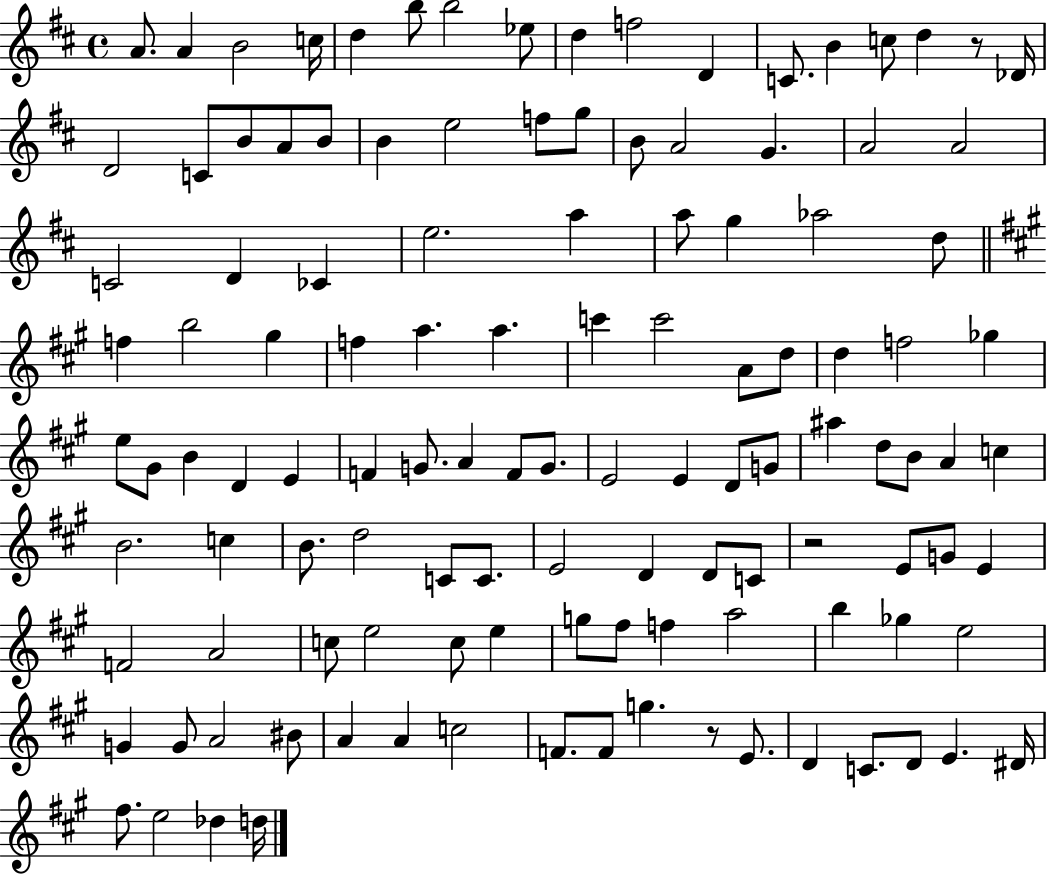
A4/e. A4/q B4/h C5/s D5/q B5/e B5/h Eb5/e D5/q F5/h D4/q C4/e. B4/q C5/e D5/q R/e Db4/s D4/h C4/e B4/e A4/e B4/e B4/q E5/h F5/e G5/e B4/e A4/h G4/q. A4/h A4/h C4/h D4/q Cb4/q E5/h. A5/q A5/e G5/q Ab5/h D5/e F5/q B5/h G#5/q F5/q A5/q. A5/q. C6/q C6/h A4/e D5/e D5/q F5/h Gb5/q E5/e G#4/e B4/q D4/q E4/q F4/q G4/e. A4/q F4/e G4/e. E4/h E4/q D4/e G4/e A#5/q D5/e B4/e A4/q C5/q B4/h. C5/q B4/e. D5/h C4/e C4/e. E4/h D4/q D4/e C4/e R/h E4/e G4/e E4/q F4/h A4/h C5/e E5/h C5/e E5/q G5/e F#5/e F5/q A5/h B5/q Gb5/q E5/h G4/q G4/e A4/h B#4/e A4/q A4/q C5/h F4/e. F4/e G5/q. R/e E4/e. D4/q C4/e. D4/e E4/q. D#4/s F#5/e. E5/h Db5/q D5/s